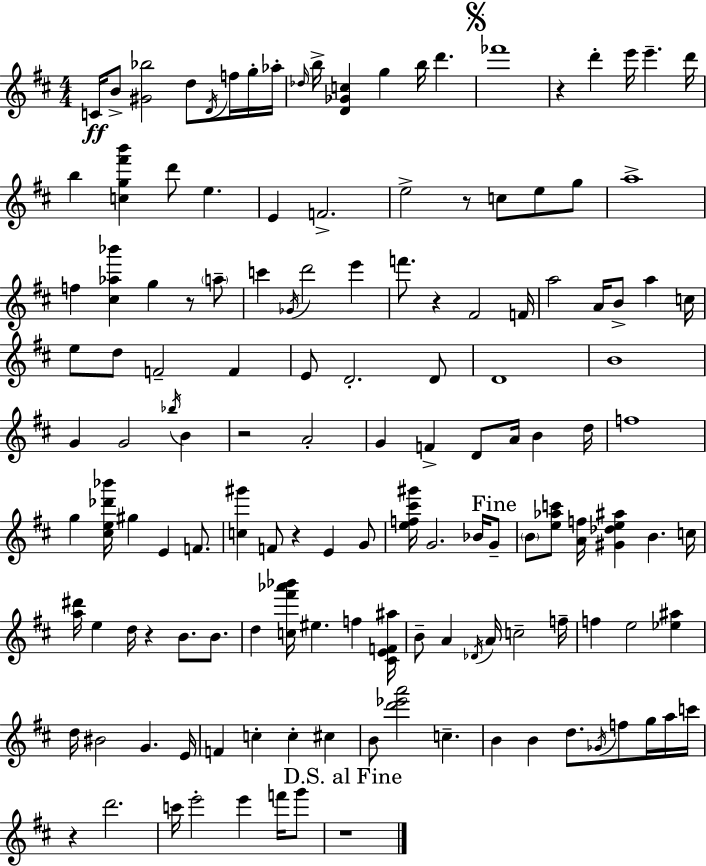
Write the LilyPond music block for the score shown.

{
  \clef treble
  \numericTimeSignature
  \time 4/4
  \key d \major
  c'16\ff b'8-> <gis' bes''>2 d''8 \acciaccatura { d'16 } f''16 g''16-. aes''16-. | \grace { des''16 } b''16-> <d' ges' c''>4 g''4 b''16 d'''4. | \mark \markup { \musicglyph "scripts.segno" } fes'''1 | r4 d'''4-. e'''16 e'''4.-- d'''16 | \break b''4 <c'' g'' fis''' b'''>4 d'''8 e''4. | e'4 f'2.-> | e''2-> r8 c''8 e''8 g''8 | a''1-> | \break f''4 <cis'' aes'' bes'''>4 g''4 r8 \parenthesize a''8-- | c'''4 \acciaccatura { ges'16 } d'''2 e'''4 | f'''8. r4 fis'2 f'16 | a''2 a'16 b'8-> a''4 c''16 | \break e''8 d''8 f'2-- f'4 | e'8 d'2.-. d'8 | d'1 | b'1 | \break g'4 g'2 \acciaccatura { bes''16 } b'4 | r2 a'2-. | g'4 f'4-> d'8 a'16 b'4 d''16 | f''1 | \break g''4 <cis'' e'' des''' bes'''>16 gis''4 e'4 f'8. | <c'' gis'''>4 f'8 r4 e'4 g'8 | <e'' f'' cis''' gis'''>16 g'2. bes'16 g'8-- | \once \override Score.RehearsalMark.break-visibility = #begin-of-line-invisible \once \override Score.RehearsalMark.self-alignment-X = #RIGHT \mark "Fine" \parenthesize b'8 <e'' aes'' c'''>8 <a' f''>16 <gis' des'' e'' ais''>4 b'4. c''16 | \break <a'' dis'''>16 e''4 d''16 r4 b'8. b'8. | d''4 <c'' fis''' aes''' bes'''>16 eis''4. f''4 <cis' e' f' ais''>16 | b'8-- a'4 \acciaccatura { des'16 } a'16 c''2-- f''16-- | f''4 e''2 <ees'' ais''>4 | \break d''16 bis'2 g'4. e'16 | f'4 c''4-. c''4-. cis''4 | b'8 <d''' ees''' a'''>2 c''4.-- | b'4 b'4 d''8. \acciaccatura { ges'16 } f''8 g''16 a''16 c'''16 | \break r4 d'''2. | c'''16 e'''2-. e'''4 f'''16 g'''8 | r1 | \once \override Score.RehearsalMark.break-visibility = #begin-of-line-invisible \once \override Score.RehearsalMark.self-alignment-X = #RIGHT \mark "D.S. al Fine" \bar "|."
}